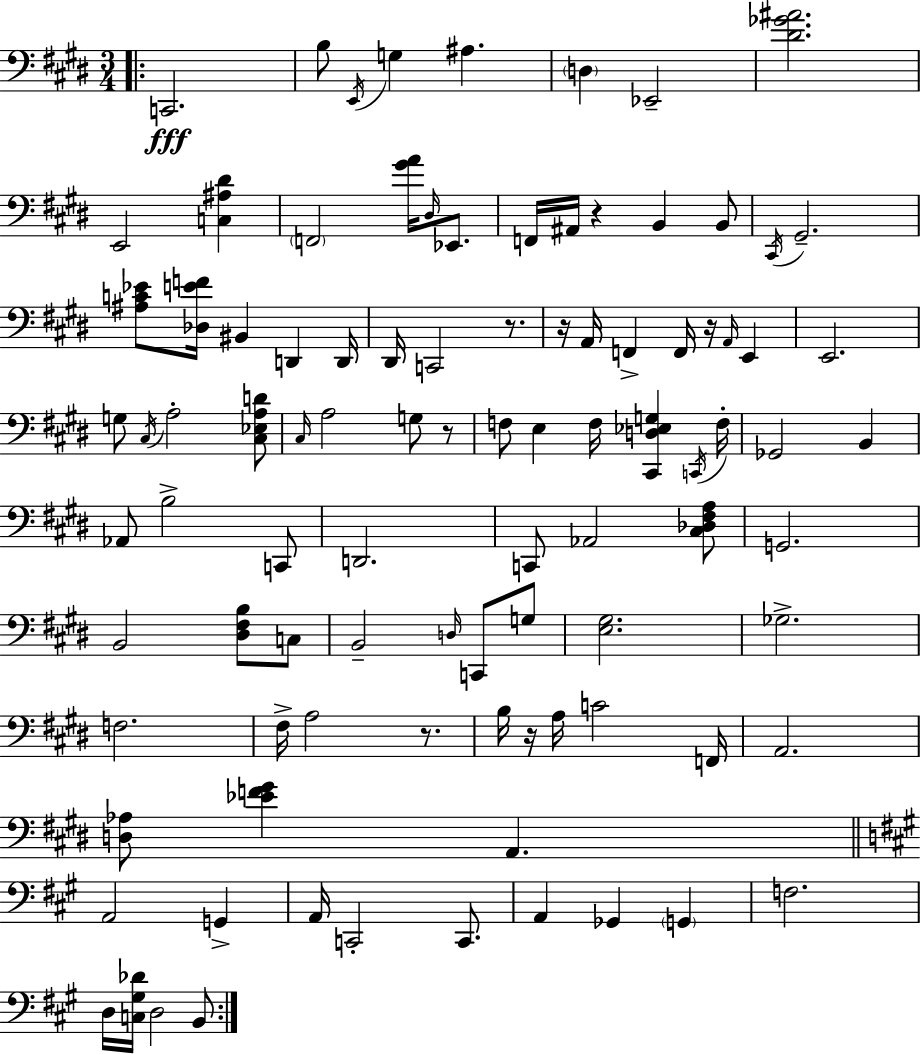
C2/h. B3/e {E2/s} G3/q A#3/q. D3/q Eb2/h [D#4,Gb4,A#4]/h. E2/h [C3,A#3,D#4]/q F2/h [G#4,A4]/s {D#3/s} Eb2/e. F2/s A#2/s R/q B2/q B2/e {C#2/s} G#2/h. [A#3,C4,Eb4]/e [Db3,E4,F4]/s B#2/q D2/q D2/s D#2/s C2/h R/e. R/s A2/s F2/q F2/s R/s {A2/s} E2/q E2/h. G3/e {C#3/s} A3/h [C#3,Eb3,A3,D4]/e {C#3/s} A3/h G3/e R/e F3/e E3/q F3/s [C#2,D3,Eb3,G3]/q {C2/s} F3/s Gb2/h B2/q Ab2/e B3/h C2/e D2/h. C2/e Ab2/h [C#3,Db3,F#3,A3]/e G2/h. B2/h [D#3,F#3,B3]/e C3/e B2/h {D3/s} C2/e G3/e [E3,G#3]/h. Gb3/h. F3/h. F#3/s A3/h R/e. B3/s R/s A3/s C4/h F2/s A2/h. [D3,Ab3]/e [Eb4,F4,G#4]/q A2/q. A2/h G2/q A2/s C2/h C2/e. A2/q Gb2/q G2/q F3/h. D3/s [C3,G#3,Db4]/s D3/h B2/e